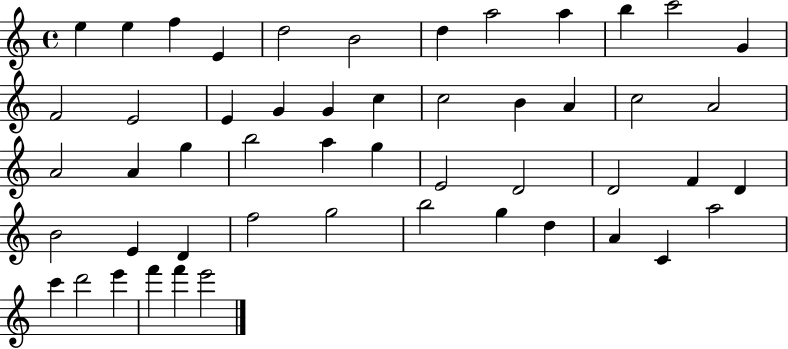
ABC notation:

X:1
T:
M:C
L:1/8
K:C
e2 e2 f2 E2 | d4 B4 | d2 a4 a2 | b2 c'4 G2 |
F4 E4 | E2 G2 G2 c2 | c4 B2 A2 | c4 A4 |
A4 A2 g2 | b4 a2 g2 | E4 D4 | D4 F2 D2 |
B4 E2 D2 | f4 g4 | b4 g2 d2 | A2 C2 a4 |
c'2 d'4 e'2 | f'2 f'2 e'4 |]